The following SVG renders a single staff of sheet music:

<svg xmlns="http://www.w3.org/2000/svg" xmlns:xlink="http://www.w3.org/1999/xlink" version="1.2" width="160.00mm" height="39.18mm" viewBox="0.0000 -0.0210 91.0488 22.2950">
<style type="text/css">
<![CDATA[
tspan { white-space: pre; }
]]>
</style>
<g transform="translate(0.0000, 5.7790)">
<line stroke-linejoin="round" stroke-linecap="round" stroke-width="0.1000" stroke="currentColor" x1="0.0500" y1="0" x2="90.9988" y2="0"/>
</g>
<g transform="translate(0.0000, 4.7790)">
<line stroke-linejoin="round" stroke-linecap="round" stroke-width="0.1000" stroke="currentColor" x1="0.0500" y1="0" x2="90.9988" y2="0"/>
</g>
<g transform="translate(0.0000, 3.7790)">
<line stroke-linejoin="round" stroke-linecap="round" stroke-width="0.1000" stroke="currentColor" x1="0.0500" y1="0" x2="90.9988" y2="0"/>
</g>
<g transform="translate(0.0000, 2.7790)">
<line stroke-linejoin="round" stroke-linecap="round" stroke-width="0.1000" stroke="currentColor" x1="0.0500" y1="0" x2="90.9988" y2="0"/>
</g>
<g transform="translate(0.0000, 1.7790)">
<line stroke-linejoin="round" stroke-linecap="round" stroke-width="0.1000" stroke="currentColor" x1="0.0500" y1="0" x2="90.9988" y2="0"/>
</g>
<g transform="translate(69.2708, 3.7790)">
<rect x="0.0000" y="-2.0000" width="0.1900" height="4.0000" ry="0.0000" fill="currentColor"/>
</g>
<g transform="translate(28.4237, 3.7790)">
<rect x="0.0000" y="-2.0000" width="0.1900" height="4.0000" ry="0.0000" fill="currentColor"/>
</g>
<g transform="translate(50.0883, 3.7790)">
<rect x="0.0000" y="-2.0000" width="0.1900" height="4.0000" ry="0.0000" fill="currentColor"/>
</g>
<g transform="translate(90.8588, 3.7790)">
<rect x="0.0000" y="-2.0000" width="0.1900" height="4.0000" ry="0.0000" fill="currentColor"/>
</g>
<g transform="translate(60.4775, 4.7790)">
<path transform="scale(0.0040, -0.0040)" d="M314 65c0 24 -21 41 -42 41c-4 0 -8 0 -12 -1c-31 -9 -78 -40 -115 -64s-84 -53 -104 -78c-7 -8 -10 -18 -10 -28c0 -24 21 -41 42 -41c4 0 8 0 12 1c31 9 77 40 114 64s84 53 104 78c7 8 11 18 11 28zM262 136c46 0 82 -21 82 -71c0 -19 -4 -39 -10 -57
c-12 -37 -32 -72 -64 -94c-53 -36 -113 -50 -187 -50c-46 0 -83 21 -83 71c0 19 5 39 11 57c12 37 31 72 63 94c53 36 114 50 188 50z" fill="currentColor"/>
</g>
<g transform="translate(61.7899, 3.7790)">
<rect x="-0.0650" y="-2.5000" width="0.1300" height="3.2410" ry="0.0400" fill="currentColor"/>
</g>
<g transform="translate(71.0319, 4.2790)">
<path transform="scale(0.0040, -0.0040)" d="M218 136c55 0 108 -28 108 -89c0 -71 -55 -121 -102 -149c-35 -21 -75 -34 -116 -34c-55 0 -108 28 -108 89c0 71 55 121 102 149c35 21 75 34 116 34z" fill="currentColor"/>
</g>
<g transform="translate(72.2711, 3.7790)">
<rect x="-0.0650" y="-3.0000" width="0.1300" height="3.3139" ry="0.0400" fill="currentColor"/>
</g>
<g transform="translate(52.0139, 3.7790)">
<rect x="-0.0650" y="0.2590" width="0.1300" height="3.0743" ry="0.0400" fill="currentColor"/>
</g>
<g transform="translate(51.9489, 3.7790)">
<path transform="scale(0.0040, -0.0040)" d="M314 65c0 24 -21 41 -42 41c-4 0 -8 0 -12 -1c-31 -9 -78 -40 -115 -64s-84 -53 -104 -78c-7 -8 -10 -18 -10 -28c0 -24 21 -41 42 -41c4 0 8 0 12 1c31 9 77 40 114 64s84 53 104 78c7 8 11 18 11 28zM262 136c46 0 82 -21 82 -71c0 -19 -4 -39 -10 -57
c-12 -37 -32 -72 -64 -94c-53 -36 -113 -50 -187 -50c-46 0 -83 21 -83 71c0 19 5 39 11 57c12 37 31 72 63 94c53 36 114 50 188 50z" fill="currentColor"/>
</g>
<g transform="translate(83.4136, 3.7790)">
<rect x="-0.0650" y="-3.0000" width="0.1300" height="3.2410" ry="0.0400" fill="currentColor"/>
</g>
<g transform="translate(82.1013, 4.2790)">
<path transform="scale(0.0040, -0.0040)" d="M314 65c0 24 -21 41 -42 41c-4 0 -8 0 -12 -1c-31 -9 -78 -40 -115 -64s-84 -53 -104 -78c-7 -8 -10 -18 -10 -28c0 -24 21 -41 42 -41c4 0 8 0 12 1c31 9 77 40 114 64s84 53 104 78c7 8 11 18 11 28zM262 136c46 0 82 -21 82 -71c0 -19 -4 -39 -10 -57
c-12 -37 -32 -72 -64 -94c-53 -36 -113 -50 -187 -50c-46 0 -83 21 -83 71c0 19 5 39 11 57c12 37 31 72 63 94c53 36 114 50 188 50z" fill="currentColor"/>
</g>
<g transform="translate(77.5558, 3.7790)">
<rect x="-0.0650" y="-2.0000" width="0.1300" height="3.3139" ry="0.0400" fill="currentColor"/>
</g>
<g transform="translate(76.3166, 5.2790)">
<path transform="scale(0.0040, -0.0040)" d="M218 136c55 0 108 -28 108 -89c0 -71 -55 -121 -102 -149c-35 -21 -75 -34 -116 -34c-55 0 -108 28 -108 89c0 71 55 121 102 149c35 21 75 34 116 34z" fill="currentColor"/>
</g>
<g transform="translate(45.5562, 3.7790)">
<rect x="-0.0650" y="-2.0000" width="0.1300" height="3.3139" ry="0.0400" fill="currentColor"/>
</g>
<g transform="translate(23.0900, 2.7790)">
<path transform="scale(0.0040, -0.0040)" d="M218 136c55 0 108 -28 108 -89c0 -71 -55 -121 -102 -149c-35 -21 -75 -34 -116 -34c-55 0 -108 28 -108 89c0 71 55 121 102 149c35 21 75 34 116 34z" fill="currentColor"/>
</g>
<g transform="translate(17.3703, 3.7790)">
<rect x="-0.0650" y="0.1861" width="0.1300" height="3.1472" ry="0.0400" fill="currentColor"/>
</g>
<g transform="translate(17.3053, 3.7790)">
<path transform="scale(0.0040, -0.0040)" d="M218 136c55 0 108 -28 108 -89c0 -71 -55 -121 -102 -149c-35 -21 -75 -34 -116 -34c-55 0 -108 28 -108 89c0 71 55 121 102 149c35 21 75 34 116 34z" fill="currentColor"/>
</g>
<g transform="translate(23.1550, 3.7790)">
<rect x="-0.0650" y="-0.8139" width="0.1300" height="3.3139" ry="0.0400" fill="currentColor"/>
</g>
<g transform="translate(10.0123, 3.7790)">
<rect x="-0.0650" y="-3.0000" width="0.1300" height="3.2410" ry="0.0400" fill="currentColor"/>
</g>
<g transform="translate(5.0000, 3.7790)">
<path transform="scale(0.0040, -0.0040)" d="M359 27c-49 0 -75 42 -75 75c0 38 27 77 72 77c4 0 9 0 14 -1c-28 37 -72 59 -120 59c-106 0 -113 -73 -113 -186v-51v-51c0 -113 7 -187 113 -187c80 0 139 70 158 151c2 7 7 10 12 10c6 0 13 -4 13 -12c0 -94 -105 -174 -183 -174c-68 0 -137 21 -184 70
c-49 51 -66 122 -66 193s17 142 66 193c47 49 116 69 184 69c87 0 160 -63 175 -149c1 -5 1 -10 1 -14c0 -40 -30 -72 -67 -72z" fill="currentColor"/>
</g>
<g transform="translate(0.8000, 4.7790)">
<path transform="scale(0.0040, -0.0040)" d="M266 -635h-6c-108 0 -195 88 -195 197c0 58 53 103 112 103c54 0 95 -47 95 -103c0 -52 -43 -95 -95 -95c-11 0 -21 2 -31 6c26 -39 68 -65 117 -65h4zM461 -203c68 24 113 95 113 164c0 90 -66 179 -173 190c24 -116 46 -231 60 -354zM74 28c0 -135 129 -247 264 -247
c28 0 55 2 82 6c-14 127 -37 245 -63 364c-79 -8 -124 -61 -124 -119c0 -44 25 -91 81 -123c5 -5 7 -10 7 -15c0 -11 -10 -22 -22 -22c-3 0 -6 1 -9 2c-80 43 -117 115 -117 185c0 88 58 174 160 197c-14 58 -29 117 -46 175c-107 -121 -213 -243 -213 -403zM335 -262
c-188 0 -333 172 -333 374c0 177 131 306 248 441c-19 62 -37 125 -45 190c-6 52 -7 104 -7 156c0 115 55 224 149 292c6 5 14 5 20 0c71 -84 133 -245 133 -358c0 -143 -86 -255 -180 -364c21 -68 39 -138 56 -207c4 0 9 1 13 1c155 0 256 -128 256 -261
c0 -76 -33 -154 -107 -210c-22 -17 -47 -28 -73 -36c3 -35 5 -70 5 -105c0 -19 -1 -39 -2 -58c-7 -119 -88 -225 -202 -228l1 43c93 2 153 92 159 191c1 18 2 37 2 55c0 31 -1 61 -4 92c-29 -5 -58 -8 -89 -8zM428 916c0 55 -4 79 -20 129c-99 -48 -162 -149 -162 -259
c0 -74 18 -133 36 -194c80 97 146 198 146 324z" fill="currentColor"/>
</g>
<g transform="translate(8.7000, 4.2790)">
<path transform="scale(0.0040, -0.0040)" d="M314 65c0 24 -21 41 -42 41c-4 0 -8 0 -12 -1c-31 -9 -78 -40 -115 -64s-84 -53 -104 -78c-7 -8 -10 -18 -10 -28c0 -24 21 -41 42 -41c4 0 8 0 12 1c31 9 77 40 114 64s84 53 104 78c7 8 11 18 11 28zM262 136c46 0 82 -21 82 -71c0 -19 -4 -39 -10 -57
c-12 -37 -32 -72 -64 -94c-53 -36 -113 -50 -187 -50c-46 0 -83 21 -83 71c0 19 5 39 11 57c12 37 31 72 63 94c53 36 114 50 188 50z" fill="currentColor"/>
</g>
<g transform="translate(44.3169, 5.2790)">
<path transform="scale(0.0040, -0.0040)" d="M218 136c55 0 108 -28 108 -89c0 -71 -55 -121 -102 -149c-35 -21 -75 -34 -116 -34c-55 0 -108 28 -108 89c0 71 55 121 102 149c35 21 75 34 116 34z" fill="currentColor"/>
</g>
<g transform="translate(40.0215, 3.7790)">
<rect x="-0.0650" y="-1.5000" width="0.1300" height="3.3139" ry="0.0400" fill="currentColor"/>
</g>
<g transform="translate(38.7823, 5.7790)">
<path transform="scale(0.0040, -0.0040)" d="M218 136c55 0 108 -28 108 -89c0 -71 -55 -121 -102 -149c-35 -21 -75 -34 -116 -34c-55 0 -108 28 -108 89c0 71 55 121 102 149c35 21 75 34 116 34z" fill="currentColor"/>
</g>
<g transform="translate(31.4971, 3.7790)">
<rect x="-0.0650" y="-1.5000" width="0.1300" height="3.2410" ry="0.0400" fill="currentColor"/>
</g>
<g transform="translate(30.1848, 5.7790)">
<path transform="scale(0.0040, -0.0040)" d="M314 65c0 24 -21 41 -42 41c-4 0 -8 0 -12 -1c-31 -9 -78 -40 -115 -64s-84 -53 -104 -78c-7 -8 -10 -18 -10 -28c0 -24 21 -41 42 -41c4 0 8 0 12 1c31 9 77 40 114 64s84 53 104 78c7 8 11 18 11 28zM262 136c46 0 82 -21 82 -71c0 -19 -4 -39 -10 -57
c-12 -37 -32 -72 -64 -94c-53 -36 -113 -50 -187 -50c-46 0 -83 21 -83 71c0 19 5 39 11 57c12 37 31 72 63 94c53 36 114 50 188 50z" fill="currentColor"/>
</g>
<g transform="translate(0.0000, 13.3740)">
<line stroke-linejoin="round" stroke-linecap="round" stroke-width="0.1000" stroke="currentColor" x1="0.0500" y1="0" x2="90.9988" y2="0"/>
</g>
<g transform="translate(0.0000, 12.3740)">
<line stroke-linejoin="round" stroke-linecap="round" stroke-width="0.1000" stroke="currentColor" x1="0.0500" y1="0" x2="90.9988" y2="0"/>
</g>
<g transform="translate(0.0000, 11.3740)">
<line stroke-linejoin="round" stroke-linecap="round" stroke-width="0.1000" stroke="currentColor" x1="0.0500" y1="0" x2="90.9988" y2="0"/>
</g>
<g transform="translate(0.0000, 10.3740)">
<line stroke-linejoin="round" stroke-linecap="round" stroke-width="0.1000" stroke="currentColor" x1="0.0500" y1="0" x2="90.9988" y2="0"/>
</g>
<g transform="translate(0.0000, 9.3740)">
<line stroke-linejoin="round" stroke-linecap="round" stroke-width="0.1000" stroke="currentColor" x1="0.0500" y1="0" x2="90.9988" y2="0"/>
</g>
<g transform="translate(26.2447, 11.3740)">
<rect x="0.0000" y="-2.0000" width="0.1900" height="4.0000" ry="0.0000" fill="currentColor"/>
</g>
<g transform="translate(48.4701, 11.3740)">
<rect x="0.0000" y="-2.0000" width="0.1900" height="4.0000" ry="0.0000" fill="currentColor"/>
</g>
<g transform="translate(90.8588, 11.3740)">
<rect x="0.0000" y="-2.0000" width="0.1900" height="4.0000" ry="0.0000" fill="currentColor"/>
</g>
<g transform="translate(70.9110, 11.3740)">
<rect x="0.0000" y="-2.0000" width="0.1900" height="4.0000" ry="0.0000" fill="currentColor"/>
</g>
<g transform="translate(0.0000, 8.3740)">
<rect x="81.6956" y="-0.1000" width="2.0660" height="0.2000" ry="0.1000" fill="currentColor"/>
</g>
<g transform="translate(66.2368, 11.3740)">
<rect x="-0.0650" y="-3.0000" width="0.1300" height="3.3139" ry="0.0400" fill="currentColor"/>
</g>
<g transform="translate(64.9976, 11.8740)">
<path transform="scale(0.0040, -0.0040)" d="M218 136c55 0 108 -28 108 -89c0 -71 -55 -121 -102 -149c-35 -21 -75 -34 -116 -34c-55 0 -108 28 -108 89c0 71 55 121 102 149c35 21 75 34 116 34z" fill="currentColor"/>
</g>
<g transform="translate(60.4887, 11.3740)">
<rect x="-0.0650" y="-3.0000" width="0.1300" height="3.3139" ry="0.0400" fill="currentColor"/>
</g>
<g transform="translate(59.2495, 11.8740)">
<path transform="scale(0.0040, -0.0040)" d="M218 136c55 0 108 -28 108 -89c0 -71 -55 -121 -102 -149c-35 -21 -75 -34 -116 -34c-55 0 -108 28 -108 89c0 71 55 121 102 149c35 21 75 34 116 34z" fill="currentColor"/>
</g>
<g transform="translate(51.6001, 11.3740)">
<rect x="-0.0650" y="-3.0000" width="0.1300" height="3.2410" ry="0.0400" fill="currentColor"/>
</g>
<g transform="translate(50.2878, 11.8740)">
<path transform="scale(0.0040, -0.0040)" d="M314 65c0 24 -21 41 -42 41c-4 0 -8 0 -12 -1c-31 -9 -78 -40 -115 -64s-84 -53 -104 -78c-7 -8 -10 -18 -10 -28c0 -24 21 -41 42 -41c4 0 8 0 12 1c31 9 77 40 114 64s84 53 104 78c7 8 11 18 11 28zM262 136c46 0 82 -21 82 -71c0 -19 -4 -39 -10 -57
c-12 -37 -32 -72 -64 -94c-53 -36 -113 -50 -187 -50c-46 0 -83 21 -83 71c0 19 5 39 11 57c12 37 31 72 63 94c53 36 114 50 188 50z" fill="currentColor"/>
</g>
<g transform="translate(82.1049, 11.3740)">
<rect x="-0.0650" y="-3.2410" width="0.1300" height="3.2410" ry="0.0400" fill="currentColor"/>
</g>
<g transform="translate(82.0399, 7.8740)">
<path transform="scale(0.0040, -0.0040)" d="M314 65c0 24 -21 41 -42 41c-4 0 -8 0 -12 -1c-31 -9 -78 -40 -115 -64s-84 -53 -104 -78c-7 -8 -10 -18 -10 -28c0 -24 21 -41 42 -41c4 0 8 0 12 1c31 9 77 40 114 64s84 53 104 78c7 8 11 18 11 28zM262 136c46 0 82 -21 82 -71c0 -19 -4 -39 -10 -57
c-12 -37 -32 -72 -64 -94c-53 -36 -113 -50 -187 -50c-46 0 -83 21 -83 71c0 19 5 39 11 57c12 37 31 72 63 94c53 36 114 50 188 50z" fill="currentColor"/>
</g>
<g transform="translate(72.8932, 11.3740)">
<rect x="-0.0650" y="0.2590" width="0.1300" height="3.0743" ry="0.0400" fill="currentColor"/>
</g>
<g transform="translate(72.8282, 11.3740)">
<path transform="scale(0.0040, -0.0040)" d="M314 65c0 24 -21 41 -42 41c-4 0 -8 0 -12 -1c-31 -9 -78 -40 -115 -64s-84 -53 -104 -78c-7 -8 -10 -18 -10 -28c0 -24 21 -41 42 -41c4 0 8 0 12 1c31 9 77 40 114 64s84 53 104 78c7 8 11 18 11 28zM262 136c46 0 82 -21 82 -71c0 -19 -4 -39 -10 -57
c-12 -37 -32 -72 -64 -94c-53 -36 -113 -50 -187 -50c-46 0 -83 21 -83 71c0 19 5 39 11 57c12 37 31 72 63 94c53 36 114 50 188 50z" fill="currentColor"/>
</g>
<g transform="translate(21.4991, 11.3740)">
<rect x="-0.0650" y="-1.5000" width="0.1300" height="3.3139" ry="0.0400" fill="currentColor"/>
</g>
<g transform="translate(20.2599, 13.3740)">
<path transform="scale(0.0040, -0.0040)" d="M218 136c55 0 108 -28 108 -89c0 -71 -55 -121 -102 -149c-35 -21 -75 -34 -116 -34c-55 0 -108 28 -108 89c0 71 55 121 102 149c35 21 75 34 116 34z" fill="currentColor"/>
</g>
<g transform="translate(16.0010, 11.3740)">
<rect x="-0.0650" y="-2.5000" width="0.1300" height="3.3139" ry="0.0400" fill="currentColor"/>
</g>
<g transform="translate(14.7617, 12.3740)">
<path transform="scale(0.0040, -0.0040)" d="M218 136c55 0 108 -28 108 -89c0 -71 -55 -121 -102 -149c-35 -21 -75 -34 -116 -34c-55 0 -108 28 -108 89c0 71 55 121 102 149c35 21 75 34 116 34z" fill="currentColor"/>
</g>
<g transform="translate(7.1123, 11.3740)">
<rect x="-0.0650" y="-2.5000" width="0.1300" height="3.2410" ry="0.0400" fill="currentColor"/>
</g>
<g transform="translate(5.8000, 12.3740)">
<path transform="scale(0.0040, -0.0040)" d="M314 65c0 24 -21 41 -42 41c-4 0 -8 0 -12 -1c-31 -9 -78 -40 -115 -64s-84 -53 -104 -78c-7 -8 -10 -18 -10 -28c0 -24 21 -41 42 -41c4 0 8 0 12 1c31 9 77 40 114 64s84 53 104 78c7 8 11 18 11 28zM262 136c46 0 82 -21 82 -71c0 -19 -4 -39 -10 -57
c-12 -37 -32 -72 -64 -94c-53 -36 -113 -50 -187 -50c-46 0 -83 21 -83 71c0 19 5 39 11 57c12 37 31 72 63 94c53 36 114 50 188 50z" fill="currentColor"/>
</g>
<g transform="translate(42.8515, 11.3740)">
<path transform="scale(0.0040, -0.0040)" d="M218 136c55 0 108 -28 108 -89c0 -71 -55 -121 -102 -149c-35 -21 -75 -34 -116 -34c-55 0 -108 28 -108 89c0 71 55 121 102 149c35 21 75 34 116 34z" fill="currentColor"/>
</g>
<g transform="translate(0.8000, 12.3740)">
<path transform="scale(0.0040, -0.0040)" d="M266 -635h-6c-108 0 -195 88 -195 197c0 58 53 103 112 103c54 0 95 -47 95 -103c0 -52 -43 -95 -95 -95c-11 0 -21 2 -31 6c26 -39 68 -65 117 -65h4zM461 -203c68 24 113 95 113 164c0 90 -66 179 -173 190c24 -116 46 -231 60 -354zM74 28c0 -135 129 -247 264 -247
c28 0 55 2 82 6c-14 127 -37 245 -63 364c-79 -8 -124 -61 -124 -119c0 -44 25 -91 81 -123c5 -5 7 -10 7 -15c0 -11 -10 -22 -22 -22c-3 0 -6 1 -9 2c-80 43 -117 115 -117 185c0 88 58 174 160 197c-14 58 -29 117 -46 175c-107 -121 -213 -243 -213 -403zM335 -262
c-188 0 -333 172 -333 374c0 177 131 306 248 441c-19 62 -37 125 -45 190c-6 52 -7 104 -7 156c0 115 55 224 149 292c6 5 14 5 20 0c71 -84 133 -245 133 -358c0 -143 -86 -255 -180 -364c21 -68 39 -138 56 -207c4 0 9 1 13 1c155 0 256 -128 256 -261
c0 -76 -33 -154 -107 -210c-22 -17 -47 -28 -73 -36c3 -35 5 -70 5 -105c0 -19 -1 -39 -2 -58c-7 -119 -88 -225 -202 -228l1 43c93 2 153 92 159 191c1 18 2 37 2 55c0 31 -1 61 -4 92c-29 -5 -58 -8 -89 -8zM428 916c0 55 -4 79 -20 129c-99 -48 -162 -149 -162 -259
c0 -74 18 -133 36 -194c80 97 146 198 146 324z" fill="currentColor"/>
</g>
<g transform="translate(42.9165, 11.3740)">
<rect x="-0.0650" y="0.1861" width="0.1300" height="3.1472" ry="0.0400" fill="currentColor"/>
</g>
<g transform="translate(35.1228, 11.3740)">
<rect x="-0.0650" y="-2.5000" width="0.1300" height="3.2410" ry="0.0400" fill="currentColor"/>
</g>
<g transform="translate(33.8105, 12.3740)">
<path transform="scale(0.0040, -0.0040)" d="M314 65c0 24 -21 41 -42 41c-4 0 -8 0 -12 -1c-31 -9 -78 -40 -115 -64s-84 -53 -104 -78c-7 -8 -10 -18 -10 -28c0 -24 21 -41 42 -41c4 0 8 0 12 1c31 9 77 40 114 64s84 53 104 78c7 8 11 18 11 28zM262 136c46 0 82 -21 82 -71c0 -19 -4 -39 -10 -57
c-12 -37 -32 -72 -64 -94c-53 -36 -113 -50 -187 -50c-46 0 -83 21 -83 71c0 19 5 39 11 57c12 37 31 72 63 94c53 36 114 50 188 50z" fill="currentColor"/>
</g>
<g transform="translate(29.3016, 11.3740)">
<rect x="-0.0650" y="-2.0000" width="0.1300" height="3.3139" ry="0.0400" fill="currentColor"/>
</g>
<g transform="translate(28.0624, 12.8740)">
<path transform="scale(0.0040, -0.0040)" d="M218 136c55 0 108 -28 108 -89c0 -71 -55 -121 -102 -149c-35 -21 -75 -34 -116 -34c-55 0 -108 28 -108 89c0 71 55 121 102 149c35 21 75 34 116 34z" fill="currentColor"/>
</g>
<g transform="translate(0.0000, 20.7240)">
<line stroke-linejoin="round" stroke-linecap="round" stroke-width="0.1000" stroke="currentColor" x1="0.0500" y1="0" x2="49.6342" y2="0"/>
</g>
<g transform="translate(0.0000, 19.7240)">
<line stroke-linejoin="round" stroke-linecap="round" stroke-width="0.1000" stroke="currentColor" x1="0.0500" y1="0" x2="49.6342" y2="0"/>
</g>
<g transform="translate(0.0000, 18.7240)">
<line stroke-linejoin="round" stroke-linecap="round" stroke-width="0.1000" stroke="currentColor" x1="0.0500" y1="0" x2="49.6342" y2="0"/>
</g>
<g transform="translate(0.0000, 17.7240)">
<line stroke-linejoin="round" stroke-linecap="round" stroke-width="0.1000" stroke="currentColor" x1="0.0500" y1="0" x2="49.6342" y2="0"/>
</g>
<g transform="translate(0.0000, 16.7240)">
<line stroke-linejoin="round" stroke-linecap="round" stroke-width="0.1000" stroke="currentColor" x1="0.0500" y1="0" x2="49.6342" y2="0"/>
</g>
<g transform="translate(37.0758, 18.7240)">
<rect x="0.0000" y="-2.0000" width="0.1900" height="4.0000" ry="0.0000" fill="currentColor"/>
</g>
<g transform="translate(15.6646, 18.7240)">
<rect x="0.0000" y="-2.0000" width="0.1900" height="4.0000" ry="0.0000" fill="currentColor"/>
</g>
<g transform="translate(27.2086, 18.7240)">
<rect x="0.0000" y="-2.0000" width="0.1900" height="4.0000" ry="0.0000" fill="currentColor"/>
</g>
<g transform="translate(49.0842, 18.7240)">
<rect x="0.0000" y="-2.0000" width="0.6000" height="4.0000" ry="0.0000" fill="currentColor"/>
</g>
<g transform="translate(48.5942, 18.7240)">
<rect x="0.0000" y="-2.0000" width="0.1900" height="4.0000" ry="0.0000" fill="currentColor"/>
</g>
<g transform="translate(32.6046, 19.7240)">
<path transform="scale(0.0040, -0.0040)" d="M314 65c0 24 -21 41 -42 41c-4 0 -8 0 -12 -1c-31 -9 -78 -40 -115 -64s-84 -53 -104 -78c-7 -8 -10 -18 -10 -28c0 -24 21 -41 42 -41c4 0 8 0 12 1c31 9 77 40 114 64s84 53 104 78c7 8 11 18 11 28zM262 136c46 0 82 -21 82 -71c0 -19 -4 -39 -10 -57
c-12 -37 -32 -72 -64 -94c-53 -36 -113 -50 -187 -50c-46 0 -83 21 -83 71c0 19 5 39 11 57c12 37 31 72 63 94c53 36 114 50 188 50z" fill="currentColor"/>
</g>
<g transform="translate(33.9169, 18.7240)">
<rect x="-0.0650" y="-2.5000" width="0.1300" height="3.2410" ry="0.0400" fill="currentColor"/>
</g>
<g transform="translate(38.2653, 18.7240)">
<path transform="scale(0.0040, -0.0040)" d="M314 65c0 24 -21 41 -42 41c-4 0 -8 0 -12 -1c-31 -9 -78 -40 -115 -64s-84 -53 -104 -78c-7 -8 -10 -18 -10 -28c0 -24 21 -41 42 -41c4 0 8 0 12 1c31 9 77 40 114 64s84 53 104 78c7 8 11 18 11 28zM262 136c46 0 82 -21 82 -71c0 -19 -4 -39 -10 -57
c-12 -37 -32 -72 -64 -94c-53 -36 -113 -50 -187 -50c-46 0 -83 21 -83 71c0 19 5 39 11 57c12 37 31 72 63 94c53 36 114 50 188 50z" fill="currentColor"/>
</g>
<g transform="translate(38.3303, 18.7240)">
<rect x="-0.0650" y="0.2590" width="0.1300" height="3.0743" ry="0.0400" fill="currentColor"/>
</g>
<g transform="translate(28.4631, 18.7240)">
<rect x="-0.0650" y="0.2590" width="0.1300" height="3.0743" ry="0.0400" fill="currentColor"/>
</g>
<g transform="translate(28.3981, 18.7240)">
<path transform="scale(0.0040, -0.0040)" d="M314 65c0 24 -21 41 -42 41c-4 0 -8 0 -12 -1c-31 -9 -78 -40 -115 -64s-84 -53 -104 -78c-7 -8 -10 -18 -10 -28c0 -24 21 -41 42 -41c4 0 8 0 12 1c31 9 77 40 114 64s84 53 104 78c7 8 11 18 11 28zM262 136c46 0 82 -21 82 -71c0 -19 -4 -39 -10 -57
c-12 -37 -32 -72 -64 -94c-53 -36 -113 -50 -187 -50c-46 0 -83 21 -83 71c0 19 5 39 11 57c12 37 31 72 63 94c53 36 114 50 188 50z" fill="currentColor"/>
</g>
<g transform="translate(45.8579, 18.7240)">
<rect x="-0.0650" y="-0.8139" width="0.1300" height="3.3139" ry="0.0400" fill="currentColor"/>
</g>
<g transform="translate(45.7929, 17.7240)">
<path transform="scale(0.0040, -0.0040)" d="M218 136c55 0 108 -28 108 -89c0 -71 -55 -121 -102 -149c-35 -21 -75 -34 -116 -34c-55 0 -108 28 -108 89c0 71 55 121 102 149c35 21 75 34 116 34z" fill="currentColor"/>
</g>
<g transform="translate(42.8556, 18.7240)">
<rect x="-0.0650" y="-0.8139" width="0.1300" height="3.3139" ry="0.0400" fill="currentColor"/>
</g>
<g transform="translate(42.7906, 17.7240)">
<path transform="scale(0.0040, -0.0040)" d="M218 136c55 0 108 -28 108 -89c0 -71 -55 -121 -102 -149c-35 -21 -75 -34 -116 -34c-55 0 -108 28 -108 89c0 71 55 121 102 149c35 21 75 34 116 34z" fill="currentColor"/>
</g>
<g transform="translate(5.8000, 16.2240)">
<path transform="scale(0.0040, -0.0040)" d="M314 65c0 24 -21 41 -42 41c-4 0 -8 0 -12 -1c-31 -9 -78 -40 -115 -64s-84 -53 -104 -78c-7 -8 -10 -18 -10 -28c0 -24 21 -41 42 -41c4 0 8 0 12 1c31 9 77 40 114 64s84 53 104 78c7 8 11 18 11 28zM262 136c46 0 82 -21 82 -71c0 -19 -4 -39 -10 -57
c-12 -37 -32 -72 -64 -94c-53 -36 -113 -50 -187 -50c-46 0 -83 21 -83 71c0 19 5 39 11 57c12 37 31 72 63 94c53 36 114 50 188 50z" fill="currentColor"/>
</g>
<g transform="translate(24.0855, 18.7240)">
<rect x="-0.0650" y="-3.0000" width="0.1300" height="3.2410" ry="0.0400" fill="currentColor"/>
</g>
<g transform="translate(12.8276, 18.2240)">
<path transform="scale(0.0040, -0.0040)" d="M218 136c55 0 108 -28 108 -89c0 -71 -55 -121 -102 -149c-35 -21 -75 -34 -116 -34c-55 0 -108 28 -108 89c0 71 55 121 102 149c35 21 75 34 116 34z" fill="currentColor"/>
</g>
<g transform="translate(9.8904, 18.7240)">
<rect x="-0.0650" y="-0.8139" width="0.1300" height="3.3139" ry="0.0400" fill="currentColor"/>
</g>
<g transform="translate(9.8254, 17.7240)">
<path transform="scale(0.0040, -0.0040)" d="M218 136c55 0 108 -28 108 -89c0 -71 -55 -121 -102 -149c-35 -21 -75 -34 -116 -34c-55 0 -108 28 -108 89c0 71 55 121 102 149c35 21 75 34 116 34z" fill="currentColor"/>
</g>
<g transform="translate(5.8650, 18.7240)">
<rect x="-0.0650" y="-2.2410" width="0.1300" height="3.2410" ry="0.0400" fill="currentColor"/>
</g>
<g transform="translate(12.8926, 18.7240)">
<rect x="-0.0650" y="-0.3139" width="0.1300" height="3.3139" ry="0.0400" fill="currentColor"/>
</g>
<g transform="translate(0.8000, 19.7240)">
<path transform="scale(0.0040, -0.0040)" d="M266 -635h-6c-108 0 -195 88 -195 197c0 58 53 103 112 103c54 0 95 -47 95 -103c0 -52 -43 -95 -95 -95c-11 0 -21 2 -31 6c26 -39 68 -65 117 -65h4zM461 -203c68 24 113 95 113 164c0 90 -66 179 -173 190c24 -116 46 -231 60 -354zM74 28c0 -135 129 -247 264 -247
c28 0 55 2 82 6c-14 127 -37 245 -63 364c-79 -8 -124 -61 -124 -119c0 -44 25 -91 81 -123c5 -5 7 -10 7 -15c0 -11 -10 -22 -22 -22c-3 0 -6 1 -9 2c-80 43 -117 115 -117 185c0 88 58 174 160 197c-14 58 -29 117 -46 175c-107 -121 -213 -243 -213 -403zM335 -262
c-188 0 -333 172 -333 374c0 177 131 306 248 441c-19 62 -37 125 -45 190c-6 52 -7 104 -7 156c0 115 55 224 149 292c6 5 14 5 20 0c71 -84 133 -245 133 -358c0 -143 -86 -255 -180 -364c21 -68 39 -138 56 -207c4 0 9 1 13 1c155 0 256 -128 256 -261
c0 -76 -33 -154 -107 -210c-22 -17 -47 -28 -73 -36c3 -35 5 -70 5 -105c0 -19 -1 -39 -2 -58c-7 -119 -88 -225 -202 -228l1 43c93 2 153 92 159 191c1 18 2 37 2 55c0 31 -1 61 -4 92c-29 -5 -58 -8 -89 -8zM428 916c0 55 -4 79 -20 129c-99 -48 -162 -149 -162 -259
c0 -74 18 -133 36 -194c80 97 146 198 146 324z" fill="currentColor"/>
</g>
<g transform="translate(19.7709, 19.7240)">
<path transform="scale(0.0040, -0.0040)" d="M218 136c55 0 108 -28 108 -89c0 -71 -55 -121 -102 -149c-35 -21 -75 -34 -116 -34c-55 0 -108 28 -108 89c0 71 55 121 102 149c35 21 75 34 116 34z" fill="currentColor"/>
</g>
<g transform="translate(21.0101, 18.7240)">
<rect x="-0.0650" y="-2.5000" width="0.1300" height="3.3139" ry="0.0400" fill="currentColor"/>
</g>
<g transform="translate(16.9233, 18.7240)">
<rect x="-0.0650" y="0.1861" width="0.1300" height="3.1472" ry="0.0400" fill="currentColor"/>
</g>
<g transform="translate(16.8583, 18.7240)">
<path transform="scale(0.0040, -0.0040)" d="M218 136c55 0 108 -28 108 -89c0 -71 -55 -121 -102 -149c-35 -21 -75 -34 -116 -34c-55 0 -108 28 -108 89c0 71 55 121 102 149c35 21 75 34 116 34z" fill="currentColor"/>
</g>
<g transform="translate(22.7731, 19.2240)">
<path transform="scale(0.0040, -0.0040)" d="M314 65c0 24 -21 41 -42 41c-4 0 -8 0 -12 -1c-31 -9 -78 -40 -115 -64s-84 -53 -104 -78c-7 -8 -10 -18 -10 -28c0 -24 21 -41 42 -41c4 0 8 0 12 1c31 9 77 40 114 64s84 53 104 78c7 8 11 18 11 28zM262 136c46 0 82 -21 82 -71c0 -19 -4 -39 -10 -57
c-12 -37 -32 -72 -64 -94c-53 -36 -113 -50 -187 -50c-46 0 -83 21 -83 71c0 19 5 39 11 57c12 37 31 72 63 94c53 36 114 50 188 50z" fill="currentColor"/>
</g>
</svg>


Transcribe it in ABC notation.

X:1
T:
M:C
L:1/8
K:C
A4 B2 d2 | E4 E2 F2 | B4 G4 | A2 F2 A4 |
G4 G2 E2 | F2 G4 B2 | A4 A2 A2 | B4 b4 |
g4 d2 c2 | B2 G2 A4 | B4 G4 | B4 d2 d2 |]